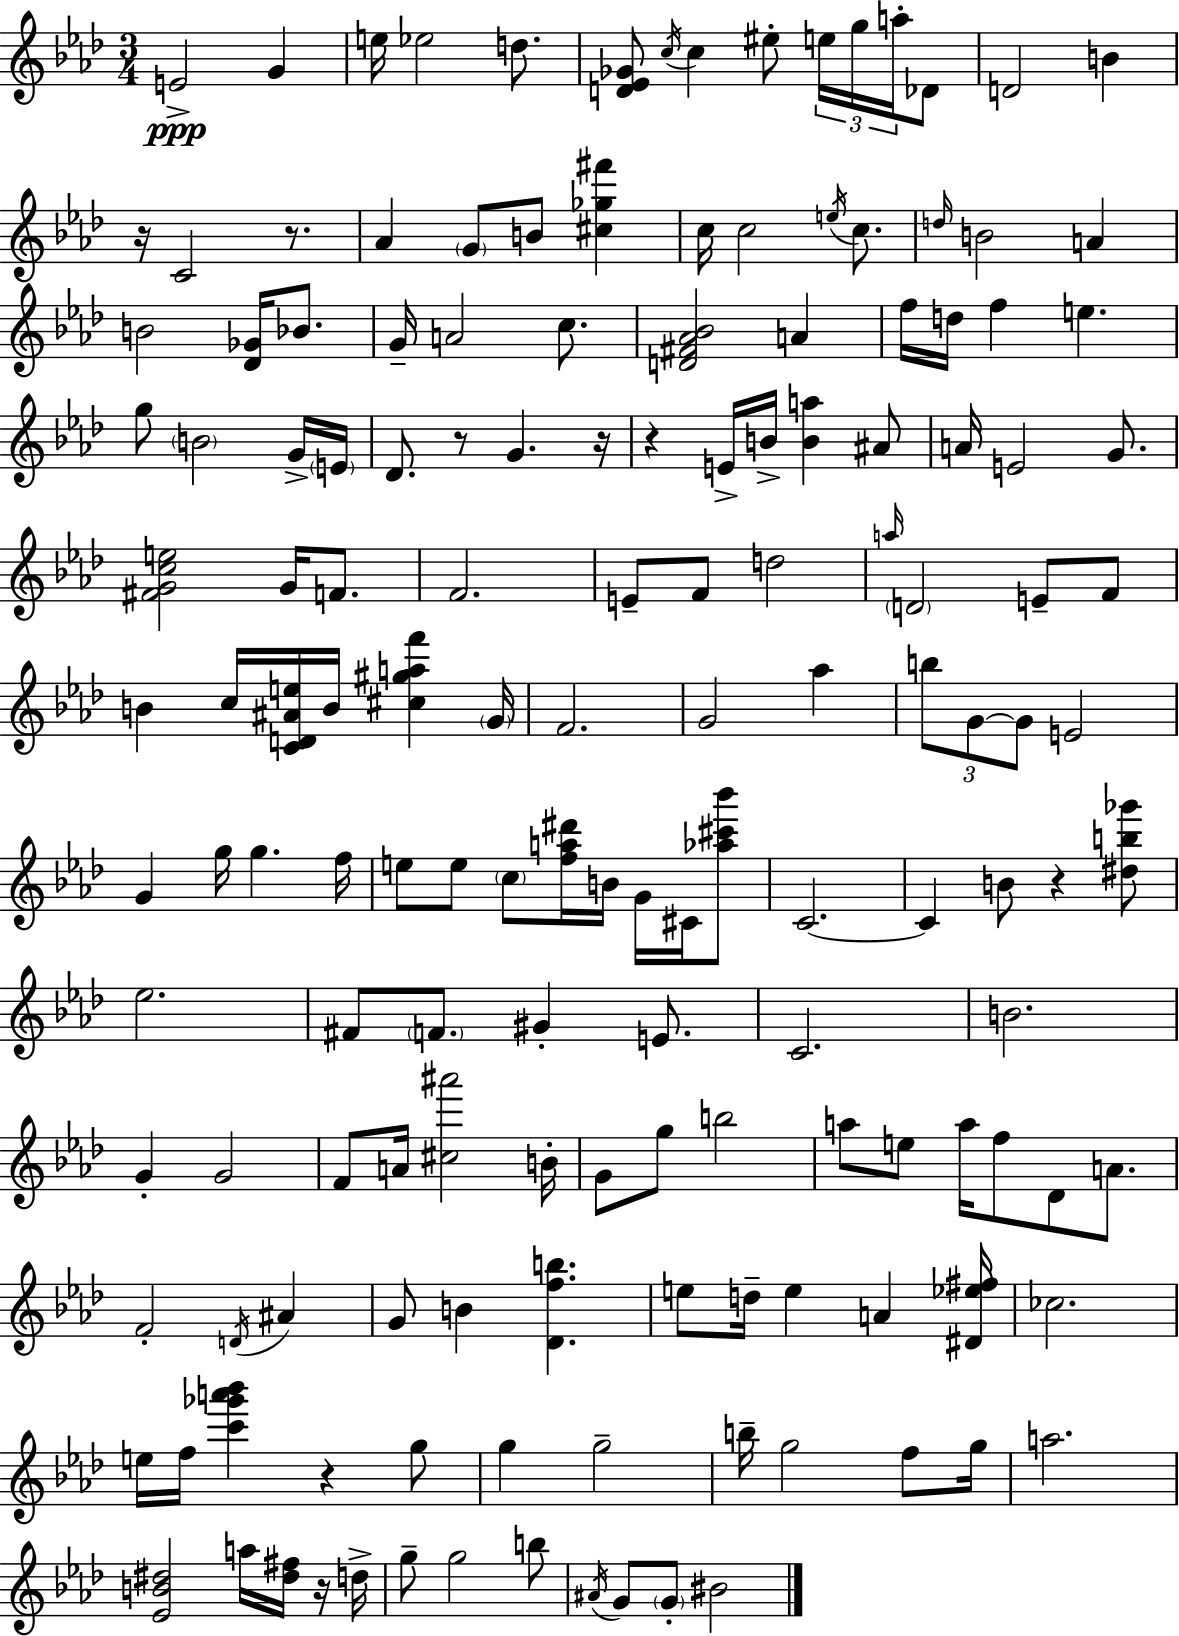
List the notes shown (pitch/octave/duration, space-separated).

E4/h G4/q E5/s Eb5/h D5/e. [D4,Eb4,Gb4]/e {C5/s} C5/q E#5/e 3(E5/s G5/s A5/s) Db4/e D4/h B4/q R/s C4/h R/e. Ab4/q G4/e B4/e [C#5,Gb5,F#6]/q C5/s C5/h {E5/s} C5/e. {D5/s} B4/h A4/q B4/h [Db4,Gb4]/s Bb4/e. G4/s A4/h C5/e. [D4,F#4,Ab4,Bb4]/h A4/q F5/s D5/s F5/q E5/q. G5/e B4/h G4/s E4/s Db4/e. R/e G4/q. R/s R/q E4/s B4/s [B4,A5]/q A#4/e A4/s E4/h G4/e. [F#4,G4,C5,E5]/h G4/s F4/e. F4/h. E4/e F4/e D5/h {A5/s} D4/h E4/e F4/e B4/q C5/s [C4,D4,A#4,E5]/s B4/s [C#5,G#5,A5,F6]/q G4/s F4/h. G4/h Ab5/q 3(B5/e G4/e G4/e) E4/h G4/q G5/s G5/q. F5/s E5/e E5/e C5/e [F5,A5,D#6]/s B4/s G4/s C#4/s [Ab5,C#6,Bb6]/e C4/h. C4/q B4/e R/q [D#5,B5,Gb6]/e Eb5/h. F#4/e F4/e. G#4/q E4/e. C4/h. B4/h. G4/q G4/h F4/e A4/s [C#5,A#6]/h B4/s G4/e G5/e B5/h A5/e E5/e A5/s F5/e Db4/e A4/e. F4/h {D4/s} A#4/q G4/e B4/q [Db4,F5,B5]/q. E5/e D5/s E5/q A4/q [D#4,Eb5,F#5]/s Cb5/h. E5/s F5/s [C6,Gb6,A6,Bb6]/q R/q G5/e G5/q G5/h B5/s G5/h F5/e G5/s A5/h. [Eb4,B4,D#5]/h A5/s [D#5,F#5]/s R/s D5/s G5/e G5/h B5/e {A#4/s} G4/e G4/e B#4/h